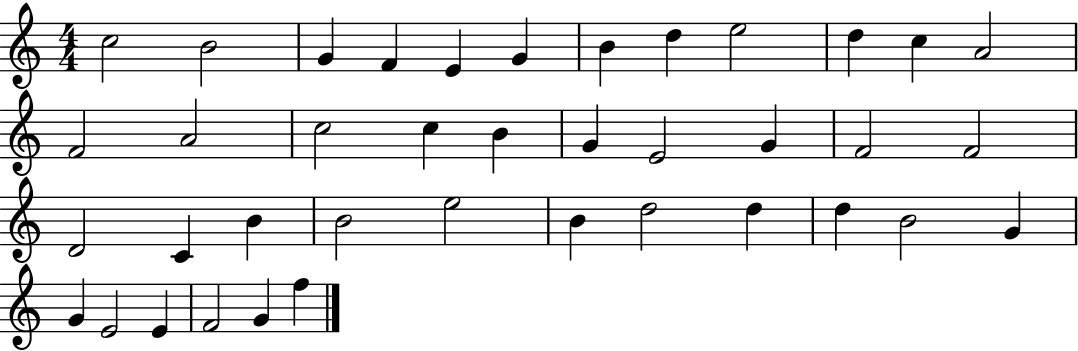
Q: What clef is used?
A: treble